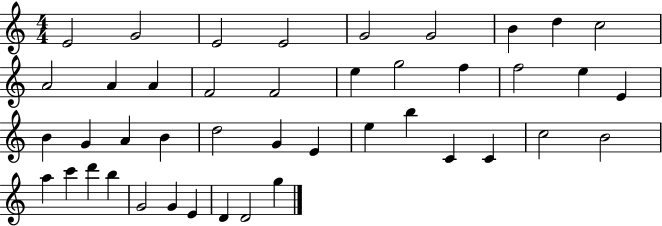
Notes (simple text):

E4/h G4/h E4/h E4/h G4/h G4/h B4/q D5/q C5/h A4/h A4/q A4/q F4/h F4/h E5/q G5/h F5/q F5/h E5/q E4/q B4/q G4/q A4/q B4/q D5/h G4/q E4/q E5/q B5/q C4/q C4/q C5/h B4/h A5/q C6/q D6/q B5/q G4/h G4/q E4/q D4/q D4/h G5/q